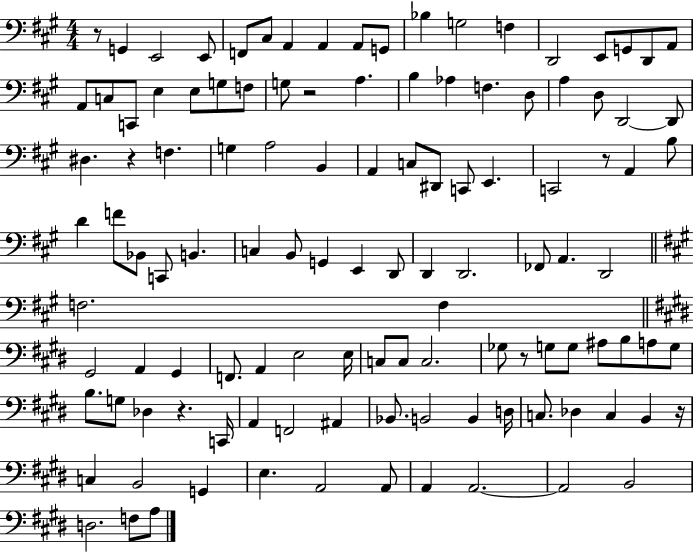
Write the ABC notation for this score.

X:1
T:
M:4/4
L:1/8
K:A clef=bass
z =G,,2 E,,4 E,, | =F,, C, A,,2 A,,2 A,, =G,, | _B,2 =G,4 =F,2 | D,,4 E,, =G,, D,, A,, |
A,, =C, =C,, E,2 E, =G, =F, | =G, z4 A,3 | B,2 _A,2 =F,3 D, | A,2 D, D,,4- D,, |
^D,3 z2 =F,3 | =G,2 A,4 B,,2 | A,,2 =C, ^D,, =C,, E,,3 | =C,,4 z A,,2 B, |
D2 =F _B,, =C,, =B,,3 | =C,2 B,, =G,,2 E,,2 D,, | D,,2 D,,6 | _F,, A,,3 D,,4 ||
K:A clef=bass
=F,6 =F,2 ||
K:E clef=bass
G,,4 A,,2 G,,2 | =F,,3/2 A,,2 E,4 E,/2 | =C, =C, =C,6 | _G, z =G, =G, ^A, B, =A, =G, |
B,3/2 =G, _D,2 z3 =C,,/2 | A,,2 =F,,4 ^A,,2 | _B,,3/2 =B,,4 =B,,2 =D,/2 | =C,3/2 _D,2 =C,2 B,,2 z/2 |
=C,2 B,,4 =G,,2 | E,3 A,,4 A,, | A,,2 A,,6- | A,,4 B,,4 |
=D,6 =F, A, |]